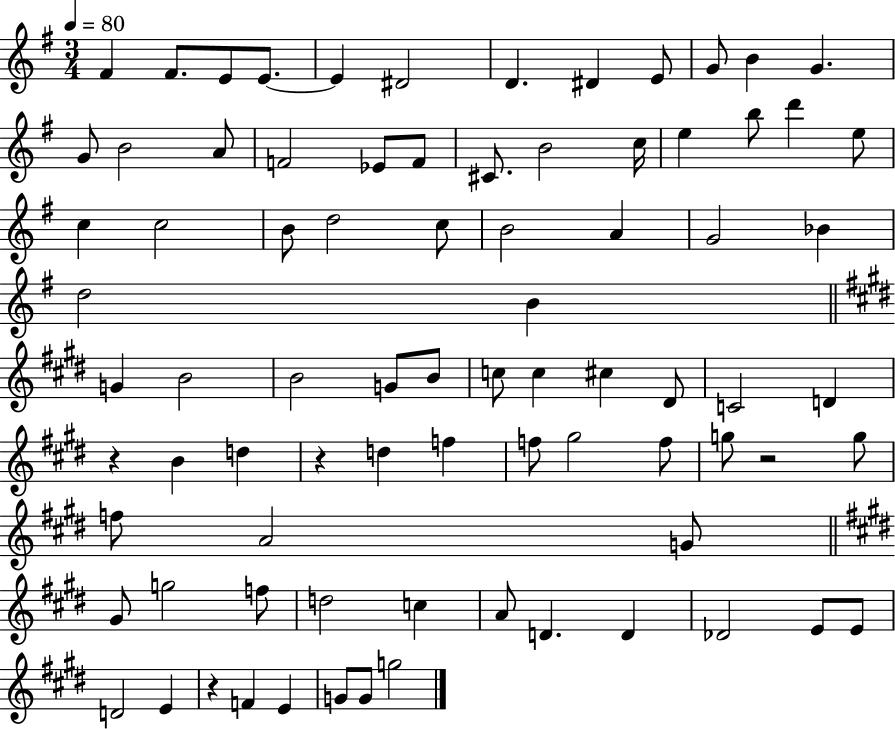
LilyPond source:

{
  \clef treble
  \numericTimeSignature
  \time 3/4
  \key g \major
  \tempo 4 = 80
  fis'4 fis'8. e'8 e'8.~ | e'4 dis'2 | d'4. dis'4 e'8 | g'8 b'4 g'4. | \break g'8 b'2 a'8 | f'2 ees'8 f'8 | cis'8. b'2 c''16 | e''4 b''8 d'''4 e''8 | \break c''4 c''2 | b'8 d''2 c''8 | b'2 a'4 | g'2 bes'4 | \break d''2 b'4 | \bar "||" \break \key e \major g'4 b'2 | b'2 g'8 b'8 | c''8 c''4 cis''4 dis'8 | c'2 d'4 | \break r4 b'4 d''4 | r4 d''4 f''4 | f''8 gis''2 f''8 | g''8 r2 g''8 | \break f''8 a'2 g'8 | \bar "||" \break \key e \major gis'8 g''2 f''8 | d''2 c''4 | a'8 d'4. d'4 | des'2 e'8 e'8 | \break d'2 e'4 | r4 f'4 e'4 | g'8 g'8 g''2 | \bar "|."
}